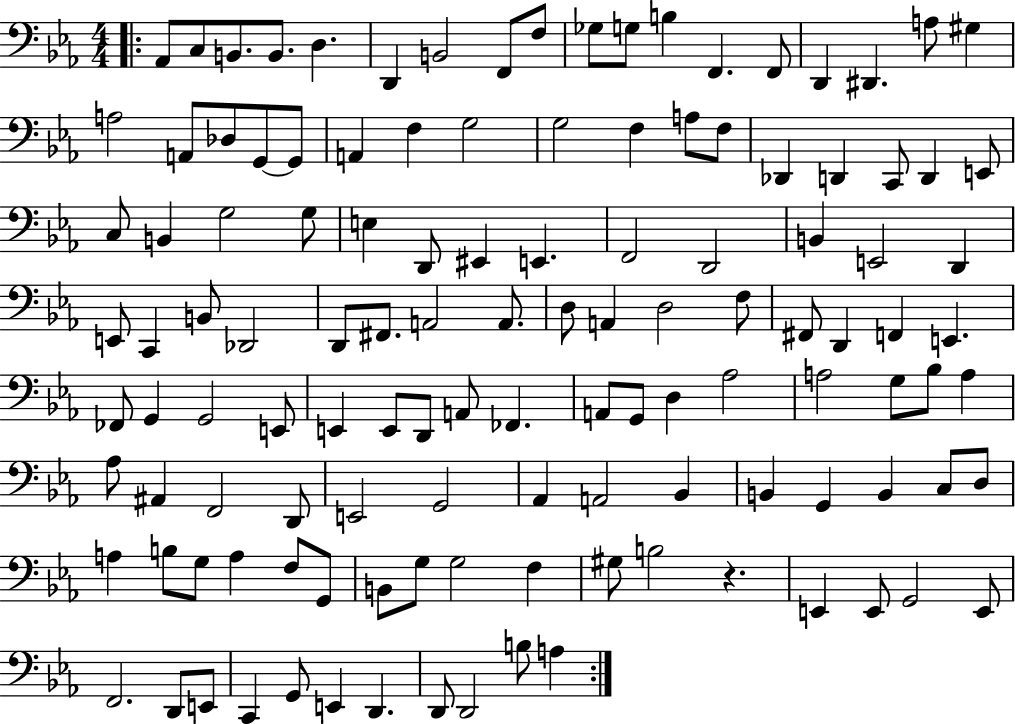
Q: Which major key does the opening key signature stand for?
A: Eb major